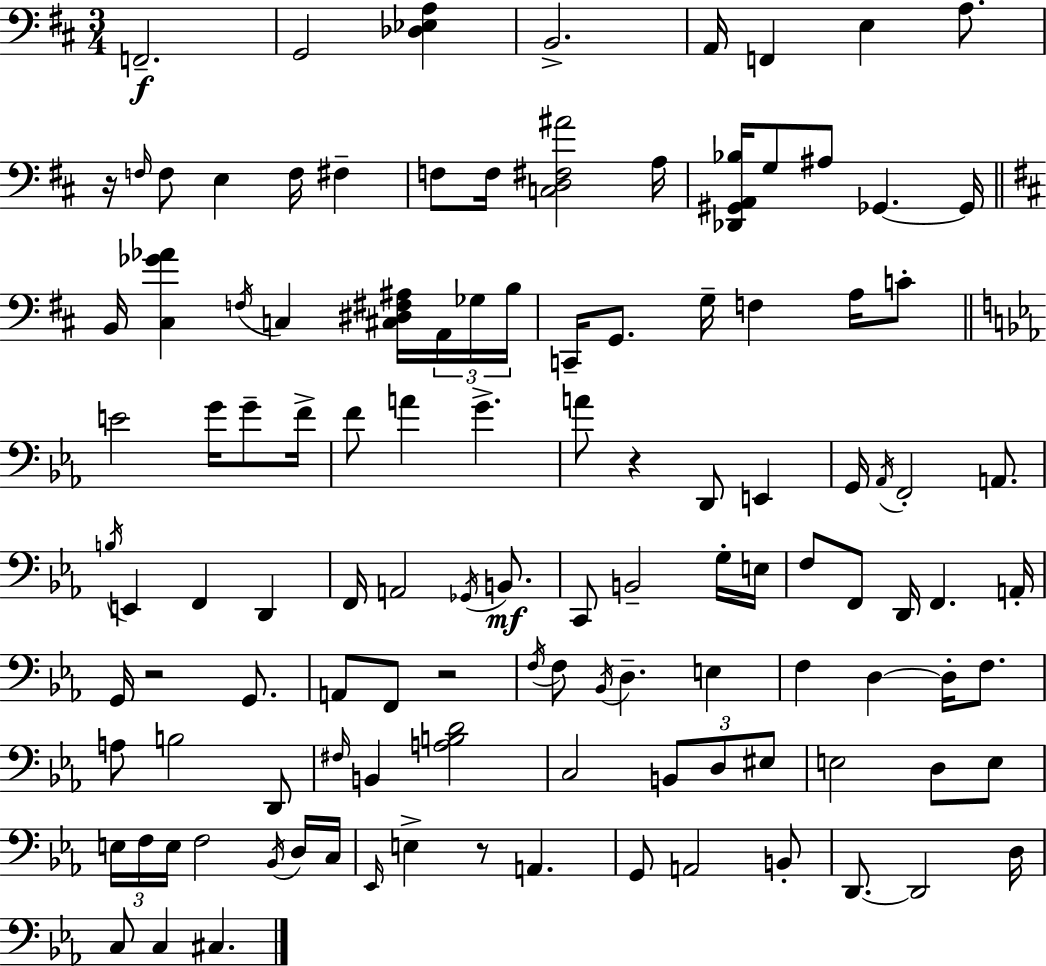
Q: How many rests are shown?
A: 5